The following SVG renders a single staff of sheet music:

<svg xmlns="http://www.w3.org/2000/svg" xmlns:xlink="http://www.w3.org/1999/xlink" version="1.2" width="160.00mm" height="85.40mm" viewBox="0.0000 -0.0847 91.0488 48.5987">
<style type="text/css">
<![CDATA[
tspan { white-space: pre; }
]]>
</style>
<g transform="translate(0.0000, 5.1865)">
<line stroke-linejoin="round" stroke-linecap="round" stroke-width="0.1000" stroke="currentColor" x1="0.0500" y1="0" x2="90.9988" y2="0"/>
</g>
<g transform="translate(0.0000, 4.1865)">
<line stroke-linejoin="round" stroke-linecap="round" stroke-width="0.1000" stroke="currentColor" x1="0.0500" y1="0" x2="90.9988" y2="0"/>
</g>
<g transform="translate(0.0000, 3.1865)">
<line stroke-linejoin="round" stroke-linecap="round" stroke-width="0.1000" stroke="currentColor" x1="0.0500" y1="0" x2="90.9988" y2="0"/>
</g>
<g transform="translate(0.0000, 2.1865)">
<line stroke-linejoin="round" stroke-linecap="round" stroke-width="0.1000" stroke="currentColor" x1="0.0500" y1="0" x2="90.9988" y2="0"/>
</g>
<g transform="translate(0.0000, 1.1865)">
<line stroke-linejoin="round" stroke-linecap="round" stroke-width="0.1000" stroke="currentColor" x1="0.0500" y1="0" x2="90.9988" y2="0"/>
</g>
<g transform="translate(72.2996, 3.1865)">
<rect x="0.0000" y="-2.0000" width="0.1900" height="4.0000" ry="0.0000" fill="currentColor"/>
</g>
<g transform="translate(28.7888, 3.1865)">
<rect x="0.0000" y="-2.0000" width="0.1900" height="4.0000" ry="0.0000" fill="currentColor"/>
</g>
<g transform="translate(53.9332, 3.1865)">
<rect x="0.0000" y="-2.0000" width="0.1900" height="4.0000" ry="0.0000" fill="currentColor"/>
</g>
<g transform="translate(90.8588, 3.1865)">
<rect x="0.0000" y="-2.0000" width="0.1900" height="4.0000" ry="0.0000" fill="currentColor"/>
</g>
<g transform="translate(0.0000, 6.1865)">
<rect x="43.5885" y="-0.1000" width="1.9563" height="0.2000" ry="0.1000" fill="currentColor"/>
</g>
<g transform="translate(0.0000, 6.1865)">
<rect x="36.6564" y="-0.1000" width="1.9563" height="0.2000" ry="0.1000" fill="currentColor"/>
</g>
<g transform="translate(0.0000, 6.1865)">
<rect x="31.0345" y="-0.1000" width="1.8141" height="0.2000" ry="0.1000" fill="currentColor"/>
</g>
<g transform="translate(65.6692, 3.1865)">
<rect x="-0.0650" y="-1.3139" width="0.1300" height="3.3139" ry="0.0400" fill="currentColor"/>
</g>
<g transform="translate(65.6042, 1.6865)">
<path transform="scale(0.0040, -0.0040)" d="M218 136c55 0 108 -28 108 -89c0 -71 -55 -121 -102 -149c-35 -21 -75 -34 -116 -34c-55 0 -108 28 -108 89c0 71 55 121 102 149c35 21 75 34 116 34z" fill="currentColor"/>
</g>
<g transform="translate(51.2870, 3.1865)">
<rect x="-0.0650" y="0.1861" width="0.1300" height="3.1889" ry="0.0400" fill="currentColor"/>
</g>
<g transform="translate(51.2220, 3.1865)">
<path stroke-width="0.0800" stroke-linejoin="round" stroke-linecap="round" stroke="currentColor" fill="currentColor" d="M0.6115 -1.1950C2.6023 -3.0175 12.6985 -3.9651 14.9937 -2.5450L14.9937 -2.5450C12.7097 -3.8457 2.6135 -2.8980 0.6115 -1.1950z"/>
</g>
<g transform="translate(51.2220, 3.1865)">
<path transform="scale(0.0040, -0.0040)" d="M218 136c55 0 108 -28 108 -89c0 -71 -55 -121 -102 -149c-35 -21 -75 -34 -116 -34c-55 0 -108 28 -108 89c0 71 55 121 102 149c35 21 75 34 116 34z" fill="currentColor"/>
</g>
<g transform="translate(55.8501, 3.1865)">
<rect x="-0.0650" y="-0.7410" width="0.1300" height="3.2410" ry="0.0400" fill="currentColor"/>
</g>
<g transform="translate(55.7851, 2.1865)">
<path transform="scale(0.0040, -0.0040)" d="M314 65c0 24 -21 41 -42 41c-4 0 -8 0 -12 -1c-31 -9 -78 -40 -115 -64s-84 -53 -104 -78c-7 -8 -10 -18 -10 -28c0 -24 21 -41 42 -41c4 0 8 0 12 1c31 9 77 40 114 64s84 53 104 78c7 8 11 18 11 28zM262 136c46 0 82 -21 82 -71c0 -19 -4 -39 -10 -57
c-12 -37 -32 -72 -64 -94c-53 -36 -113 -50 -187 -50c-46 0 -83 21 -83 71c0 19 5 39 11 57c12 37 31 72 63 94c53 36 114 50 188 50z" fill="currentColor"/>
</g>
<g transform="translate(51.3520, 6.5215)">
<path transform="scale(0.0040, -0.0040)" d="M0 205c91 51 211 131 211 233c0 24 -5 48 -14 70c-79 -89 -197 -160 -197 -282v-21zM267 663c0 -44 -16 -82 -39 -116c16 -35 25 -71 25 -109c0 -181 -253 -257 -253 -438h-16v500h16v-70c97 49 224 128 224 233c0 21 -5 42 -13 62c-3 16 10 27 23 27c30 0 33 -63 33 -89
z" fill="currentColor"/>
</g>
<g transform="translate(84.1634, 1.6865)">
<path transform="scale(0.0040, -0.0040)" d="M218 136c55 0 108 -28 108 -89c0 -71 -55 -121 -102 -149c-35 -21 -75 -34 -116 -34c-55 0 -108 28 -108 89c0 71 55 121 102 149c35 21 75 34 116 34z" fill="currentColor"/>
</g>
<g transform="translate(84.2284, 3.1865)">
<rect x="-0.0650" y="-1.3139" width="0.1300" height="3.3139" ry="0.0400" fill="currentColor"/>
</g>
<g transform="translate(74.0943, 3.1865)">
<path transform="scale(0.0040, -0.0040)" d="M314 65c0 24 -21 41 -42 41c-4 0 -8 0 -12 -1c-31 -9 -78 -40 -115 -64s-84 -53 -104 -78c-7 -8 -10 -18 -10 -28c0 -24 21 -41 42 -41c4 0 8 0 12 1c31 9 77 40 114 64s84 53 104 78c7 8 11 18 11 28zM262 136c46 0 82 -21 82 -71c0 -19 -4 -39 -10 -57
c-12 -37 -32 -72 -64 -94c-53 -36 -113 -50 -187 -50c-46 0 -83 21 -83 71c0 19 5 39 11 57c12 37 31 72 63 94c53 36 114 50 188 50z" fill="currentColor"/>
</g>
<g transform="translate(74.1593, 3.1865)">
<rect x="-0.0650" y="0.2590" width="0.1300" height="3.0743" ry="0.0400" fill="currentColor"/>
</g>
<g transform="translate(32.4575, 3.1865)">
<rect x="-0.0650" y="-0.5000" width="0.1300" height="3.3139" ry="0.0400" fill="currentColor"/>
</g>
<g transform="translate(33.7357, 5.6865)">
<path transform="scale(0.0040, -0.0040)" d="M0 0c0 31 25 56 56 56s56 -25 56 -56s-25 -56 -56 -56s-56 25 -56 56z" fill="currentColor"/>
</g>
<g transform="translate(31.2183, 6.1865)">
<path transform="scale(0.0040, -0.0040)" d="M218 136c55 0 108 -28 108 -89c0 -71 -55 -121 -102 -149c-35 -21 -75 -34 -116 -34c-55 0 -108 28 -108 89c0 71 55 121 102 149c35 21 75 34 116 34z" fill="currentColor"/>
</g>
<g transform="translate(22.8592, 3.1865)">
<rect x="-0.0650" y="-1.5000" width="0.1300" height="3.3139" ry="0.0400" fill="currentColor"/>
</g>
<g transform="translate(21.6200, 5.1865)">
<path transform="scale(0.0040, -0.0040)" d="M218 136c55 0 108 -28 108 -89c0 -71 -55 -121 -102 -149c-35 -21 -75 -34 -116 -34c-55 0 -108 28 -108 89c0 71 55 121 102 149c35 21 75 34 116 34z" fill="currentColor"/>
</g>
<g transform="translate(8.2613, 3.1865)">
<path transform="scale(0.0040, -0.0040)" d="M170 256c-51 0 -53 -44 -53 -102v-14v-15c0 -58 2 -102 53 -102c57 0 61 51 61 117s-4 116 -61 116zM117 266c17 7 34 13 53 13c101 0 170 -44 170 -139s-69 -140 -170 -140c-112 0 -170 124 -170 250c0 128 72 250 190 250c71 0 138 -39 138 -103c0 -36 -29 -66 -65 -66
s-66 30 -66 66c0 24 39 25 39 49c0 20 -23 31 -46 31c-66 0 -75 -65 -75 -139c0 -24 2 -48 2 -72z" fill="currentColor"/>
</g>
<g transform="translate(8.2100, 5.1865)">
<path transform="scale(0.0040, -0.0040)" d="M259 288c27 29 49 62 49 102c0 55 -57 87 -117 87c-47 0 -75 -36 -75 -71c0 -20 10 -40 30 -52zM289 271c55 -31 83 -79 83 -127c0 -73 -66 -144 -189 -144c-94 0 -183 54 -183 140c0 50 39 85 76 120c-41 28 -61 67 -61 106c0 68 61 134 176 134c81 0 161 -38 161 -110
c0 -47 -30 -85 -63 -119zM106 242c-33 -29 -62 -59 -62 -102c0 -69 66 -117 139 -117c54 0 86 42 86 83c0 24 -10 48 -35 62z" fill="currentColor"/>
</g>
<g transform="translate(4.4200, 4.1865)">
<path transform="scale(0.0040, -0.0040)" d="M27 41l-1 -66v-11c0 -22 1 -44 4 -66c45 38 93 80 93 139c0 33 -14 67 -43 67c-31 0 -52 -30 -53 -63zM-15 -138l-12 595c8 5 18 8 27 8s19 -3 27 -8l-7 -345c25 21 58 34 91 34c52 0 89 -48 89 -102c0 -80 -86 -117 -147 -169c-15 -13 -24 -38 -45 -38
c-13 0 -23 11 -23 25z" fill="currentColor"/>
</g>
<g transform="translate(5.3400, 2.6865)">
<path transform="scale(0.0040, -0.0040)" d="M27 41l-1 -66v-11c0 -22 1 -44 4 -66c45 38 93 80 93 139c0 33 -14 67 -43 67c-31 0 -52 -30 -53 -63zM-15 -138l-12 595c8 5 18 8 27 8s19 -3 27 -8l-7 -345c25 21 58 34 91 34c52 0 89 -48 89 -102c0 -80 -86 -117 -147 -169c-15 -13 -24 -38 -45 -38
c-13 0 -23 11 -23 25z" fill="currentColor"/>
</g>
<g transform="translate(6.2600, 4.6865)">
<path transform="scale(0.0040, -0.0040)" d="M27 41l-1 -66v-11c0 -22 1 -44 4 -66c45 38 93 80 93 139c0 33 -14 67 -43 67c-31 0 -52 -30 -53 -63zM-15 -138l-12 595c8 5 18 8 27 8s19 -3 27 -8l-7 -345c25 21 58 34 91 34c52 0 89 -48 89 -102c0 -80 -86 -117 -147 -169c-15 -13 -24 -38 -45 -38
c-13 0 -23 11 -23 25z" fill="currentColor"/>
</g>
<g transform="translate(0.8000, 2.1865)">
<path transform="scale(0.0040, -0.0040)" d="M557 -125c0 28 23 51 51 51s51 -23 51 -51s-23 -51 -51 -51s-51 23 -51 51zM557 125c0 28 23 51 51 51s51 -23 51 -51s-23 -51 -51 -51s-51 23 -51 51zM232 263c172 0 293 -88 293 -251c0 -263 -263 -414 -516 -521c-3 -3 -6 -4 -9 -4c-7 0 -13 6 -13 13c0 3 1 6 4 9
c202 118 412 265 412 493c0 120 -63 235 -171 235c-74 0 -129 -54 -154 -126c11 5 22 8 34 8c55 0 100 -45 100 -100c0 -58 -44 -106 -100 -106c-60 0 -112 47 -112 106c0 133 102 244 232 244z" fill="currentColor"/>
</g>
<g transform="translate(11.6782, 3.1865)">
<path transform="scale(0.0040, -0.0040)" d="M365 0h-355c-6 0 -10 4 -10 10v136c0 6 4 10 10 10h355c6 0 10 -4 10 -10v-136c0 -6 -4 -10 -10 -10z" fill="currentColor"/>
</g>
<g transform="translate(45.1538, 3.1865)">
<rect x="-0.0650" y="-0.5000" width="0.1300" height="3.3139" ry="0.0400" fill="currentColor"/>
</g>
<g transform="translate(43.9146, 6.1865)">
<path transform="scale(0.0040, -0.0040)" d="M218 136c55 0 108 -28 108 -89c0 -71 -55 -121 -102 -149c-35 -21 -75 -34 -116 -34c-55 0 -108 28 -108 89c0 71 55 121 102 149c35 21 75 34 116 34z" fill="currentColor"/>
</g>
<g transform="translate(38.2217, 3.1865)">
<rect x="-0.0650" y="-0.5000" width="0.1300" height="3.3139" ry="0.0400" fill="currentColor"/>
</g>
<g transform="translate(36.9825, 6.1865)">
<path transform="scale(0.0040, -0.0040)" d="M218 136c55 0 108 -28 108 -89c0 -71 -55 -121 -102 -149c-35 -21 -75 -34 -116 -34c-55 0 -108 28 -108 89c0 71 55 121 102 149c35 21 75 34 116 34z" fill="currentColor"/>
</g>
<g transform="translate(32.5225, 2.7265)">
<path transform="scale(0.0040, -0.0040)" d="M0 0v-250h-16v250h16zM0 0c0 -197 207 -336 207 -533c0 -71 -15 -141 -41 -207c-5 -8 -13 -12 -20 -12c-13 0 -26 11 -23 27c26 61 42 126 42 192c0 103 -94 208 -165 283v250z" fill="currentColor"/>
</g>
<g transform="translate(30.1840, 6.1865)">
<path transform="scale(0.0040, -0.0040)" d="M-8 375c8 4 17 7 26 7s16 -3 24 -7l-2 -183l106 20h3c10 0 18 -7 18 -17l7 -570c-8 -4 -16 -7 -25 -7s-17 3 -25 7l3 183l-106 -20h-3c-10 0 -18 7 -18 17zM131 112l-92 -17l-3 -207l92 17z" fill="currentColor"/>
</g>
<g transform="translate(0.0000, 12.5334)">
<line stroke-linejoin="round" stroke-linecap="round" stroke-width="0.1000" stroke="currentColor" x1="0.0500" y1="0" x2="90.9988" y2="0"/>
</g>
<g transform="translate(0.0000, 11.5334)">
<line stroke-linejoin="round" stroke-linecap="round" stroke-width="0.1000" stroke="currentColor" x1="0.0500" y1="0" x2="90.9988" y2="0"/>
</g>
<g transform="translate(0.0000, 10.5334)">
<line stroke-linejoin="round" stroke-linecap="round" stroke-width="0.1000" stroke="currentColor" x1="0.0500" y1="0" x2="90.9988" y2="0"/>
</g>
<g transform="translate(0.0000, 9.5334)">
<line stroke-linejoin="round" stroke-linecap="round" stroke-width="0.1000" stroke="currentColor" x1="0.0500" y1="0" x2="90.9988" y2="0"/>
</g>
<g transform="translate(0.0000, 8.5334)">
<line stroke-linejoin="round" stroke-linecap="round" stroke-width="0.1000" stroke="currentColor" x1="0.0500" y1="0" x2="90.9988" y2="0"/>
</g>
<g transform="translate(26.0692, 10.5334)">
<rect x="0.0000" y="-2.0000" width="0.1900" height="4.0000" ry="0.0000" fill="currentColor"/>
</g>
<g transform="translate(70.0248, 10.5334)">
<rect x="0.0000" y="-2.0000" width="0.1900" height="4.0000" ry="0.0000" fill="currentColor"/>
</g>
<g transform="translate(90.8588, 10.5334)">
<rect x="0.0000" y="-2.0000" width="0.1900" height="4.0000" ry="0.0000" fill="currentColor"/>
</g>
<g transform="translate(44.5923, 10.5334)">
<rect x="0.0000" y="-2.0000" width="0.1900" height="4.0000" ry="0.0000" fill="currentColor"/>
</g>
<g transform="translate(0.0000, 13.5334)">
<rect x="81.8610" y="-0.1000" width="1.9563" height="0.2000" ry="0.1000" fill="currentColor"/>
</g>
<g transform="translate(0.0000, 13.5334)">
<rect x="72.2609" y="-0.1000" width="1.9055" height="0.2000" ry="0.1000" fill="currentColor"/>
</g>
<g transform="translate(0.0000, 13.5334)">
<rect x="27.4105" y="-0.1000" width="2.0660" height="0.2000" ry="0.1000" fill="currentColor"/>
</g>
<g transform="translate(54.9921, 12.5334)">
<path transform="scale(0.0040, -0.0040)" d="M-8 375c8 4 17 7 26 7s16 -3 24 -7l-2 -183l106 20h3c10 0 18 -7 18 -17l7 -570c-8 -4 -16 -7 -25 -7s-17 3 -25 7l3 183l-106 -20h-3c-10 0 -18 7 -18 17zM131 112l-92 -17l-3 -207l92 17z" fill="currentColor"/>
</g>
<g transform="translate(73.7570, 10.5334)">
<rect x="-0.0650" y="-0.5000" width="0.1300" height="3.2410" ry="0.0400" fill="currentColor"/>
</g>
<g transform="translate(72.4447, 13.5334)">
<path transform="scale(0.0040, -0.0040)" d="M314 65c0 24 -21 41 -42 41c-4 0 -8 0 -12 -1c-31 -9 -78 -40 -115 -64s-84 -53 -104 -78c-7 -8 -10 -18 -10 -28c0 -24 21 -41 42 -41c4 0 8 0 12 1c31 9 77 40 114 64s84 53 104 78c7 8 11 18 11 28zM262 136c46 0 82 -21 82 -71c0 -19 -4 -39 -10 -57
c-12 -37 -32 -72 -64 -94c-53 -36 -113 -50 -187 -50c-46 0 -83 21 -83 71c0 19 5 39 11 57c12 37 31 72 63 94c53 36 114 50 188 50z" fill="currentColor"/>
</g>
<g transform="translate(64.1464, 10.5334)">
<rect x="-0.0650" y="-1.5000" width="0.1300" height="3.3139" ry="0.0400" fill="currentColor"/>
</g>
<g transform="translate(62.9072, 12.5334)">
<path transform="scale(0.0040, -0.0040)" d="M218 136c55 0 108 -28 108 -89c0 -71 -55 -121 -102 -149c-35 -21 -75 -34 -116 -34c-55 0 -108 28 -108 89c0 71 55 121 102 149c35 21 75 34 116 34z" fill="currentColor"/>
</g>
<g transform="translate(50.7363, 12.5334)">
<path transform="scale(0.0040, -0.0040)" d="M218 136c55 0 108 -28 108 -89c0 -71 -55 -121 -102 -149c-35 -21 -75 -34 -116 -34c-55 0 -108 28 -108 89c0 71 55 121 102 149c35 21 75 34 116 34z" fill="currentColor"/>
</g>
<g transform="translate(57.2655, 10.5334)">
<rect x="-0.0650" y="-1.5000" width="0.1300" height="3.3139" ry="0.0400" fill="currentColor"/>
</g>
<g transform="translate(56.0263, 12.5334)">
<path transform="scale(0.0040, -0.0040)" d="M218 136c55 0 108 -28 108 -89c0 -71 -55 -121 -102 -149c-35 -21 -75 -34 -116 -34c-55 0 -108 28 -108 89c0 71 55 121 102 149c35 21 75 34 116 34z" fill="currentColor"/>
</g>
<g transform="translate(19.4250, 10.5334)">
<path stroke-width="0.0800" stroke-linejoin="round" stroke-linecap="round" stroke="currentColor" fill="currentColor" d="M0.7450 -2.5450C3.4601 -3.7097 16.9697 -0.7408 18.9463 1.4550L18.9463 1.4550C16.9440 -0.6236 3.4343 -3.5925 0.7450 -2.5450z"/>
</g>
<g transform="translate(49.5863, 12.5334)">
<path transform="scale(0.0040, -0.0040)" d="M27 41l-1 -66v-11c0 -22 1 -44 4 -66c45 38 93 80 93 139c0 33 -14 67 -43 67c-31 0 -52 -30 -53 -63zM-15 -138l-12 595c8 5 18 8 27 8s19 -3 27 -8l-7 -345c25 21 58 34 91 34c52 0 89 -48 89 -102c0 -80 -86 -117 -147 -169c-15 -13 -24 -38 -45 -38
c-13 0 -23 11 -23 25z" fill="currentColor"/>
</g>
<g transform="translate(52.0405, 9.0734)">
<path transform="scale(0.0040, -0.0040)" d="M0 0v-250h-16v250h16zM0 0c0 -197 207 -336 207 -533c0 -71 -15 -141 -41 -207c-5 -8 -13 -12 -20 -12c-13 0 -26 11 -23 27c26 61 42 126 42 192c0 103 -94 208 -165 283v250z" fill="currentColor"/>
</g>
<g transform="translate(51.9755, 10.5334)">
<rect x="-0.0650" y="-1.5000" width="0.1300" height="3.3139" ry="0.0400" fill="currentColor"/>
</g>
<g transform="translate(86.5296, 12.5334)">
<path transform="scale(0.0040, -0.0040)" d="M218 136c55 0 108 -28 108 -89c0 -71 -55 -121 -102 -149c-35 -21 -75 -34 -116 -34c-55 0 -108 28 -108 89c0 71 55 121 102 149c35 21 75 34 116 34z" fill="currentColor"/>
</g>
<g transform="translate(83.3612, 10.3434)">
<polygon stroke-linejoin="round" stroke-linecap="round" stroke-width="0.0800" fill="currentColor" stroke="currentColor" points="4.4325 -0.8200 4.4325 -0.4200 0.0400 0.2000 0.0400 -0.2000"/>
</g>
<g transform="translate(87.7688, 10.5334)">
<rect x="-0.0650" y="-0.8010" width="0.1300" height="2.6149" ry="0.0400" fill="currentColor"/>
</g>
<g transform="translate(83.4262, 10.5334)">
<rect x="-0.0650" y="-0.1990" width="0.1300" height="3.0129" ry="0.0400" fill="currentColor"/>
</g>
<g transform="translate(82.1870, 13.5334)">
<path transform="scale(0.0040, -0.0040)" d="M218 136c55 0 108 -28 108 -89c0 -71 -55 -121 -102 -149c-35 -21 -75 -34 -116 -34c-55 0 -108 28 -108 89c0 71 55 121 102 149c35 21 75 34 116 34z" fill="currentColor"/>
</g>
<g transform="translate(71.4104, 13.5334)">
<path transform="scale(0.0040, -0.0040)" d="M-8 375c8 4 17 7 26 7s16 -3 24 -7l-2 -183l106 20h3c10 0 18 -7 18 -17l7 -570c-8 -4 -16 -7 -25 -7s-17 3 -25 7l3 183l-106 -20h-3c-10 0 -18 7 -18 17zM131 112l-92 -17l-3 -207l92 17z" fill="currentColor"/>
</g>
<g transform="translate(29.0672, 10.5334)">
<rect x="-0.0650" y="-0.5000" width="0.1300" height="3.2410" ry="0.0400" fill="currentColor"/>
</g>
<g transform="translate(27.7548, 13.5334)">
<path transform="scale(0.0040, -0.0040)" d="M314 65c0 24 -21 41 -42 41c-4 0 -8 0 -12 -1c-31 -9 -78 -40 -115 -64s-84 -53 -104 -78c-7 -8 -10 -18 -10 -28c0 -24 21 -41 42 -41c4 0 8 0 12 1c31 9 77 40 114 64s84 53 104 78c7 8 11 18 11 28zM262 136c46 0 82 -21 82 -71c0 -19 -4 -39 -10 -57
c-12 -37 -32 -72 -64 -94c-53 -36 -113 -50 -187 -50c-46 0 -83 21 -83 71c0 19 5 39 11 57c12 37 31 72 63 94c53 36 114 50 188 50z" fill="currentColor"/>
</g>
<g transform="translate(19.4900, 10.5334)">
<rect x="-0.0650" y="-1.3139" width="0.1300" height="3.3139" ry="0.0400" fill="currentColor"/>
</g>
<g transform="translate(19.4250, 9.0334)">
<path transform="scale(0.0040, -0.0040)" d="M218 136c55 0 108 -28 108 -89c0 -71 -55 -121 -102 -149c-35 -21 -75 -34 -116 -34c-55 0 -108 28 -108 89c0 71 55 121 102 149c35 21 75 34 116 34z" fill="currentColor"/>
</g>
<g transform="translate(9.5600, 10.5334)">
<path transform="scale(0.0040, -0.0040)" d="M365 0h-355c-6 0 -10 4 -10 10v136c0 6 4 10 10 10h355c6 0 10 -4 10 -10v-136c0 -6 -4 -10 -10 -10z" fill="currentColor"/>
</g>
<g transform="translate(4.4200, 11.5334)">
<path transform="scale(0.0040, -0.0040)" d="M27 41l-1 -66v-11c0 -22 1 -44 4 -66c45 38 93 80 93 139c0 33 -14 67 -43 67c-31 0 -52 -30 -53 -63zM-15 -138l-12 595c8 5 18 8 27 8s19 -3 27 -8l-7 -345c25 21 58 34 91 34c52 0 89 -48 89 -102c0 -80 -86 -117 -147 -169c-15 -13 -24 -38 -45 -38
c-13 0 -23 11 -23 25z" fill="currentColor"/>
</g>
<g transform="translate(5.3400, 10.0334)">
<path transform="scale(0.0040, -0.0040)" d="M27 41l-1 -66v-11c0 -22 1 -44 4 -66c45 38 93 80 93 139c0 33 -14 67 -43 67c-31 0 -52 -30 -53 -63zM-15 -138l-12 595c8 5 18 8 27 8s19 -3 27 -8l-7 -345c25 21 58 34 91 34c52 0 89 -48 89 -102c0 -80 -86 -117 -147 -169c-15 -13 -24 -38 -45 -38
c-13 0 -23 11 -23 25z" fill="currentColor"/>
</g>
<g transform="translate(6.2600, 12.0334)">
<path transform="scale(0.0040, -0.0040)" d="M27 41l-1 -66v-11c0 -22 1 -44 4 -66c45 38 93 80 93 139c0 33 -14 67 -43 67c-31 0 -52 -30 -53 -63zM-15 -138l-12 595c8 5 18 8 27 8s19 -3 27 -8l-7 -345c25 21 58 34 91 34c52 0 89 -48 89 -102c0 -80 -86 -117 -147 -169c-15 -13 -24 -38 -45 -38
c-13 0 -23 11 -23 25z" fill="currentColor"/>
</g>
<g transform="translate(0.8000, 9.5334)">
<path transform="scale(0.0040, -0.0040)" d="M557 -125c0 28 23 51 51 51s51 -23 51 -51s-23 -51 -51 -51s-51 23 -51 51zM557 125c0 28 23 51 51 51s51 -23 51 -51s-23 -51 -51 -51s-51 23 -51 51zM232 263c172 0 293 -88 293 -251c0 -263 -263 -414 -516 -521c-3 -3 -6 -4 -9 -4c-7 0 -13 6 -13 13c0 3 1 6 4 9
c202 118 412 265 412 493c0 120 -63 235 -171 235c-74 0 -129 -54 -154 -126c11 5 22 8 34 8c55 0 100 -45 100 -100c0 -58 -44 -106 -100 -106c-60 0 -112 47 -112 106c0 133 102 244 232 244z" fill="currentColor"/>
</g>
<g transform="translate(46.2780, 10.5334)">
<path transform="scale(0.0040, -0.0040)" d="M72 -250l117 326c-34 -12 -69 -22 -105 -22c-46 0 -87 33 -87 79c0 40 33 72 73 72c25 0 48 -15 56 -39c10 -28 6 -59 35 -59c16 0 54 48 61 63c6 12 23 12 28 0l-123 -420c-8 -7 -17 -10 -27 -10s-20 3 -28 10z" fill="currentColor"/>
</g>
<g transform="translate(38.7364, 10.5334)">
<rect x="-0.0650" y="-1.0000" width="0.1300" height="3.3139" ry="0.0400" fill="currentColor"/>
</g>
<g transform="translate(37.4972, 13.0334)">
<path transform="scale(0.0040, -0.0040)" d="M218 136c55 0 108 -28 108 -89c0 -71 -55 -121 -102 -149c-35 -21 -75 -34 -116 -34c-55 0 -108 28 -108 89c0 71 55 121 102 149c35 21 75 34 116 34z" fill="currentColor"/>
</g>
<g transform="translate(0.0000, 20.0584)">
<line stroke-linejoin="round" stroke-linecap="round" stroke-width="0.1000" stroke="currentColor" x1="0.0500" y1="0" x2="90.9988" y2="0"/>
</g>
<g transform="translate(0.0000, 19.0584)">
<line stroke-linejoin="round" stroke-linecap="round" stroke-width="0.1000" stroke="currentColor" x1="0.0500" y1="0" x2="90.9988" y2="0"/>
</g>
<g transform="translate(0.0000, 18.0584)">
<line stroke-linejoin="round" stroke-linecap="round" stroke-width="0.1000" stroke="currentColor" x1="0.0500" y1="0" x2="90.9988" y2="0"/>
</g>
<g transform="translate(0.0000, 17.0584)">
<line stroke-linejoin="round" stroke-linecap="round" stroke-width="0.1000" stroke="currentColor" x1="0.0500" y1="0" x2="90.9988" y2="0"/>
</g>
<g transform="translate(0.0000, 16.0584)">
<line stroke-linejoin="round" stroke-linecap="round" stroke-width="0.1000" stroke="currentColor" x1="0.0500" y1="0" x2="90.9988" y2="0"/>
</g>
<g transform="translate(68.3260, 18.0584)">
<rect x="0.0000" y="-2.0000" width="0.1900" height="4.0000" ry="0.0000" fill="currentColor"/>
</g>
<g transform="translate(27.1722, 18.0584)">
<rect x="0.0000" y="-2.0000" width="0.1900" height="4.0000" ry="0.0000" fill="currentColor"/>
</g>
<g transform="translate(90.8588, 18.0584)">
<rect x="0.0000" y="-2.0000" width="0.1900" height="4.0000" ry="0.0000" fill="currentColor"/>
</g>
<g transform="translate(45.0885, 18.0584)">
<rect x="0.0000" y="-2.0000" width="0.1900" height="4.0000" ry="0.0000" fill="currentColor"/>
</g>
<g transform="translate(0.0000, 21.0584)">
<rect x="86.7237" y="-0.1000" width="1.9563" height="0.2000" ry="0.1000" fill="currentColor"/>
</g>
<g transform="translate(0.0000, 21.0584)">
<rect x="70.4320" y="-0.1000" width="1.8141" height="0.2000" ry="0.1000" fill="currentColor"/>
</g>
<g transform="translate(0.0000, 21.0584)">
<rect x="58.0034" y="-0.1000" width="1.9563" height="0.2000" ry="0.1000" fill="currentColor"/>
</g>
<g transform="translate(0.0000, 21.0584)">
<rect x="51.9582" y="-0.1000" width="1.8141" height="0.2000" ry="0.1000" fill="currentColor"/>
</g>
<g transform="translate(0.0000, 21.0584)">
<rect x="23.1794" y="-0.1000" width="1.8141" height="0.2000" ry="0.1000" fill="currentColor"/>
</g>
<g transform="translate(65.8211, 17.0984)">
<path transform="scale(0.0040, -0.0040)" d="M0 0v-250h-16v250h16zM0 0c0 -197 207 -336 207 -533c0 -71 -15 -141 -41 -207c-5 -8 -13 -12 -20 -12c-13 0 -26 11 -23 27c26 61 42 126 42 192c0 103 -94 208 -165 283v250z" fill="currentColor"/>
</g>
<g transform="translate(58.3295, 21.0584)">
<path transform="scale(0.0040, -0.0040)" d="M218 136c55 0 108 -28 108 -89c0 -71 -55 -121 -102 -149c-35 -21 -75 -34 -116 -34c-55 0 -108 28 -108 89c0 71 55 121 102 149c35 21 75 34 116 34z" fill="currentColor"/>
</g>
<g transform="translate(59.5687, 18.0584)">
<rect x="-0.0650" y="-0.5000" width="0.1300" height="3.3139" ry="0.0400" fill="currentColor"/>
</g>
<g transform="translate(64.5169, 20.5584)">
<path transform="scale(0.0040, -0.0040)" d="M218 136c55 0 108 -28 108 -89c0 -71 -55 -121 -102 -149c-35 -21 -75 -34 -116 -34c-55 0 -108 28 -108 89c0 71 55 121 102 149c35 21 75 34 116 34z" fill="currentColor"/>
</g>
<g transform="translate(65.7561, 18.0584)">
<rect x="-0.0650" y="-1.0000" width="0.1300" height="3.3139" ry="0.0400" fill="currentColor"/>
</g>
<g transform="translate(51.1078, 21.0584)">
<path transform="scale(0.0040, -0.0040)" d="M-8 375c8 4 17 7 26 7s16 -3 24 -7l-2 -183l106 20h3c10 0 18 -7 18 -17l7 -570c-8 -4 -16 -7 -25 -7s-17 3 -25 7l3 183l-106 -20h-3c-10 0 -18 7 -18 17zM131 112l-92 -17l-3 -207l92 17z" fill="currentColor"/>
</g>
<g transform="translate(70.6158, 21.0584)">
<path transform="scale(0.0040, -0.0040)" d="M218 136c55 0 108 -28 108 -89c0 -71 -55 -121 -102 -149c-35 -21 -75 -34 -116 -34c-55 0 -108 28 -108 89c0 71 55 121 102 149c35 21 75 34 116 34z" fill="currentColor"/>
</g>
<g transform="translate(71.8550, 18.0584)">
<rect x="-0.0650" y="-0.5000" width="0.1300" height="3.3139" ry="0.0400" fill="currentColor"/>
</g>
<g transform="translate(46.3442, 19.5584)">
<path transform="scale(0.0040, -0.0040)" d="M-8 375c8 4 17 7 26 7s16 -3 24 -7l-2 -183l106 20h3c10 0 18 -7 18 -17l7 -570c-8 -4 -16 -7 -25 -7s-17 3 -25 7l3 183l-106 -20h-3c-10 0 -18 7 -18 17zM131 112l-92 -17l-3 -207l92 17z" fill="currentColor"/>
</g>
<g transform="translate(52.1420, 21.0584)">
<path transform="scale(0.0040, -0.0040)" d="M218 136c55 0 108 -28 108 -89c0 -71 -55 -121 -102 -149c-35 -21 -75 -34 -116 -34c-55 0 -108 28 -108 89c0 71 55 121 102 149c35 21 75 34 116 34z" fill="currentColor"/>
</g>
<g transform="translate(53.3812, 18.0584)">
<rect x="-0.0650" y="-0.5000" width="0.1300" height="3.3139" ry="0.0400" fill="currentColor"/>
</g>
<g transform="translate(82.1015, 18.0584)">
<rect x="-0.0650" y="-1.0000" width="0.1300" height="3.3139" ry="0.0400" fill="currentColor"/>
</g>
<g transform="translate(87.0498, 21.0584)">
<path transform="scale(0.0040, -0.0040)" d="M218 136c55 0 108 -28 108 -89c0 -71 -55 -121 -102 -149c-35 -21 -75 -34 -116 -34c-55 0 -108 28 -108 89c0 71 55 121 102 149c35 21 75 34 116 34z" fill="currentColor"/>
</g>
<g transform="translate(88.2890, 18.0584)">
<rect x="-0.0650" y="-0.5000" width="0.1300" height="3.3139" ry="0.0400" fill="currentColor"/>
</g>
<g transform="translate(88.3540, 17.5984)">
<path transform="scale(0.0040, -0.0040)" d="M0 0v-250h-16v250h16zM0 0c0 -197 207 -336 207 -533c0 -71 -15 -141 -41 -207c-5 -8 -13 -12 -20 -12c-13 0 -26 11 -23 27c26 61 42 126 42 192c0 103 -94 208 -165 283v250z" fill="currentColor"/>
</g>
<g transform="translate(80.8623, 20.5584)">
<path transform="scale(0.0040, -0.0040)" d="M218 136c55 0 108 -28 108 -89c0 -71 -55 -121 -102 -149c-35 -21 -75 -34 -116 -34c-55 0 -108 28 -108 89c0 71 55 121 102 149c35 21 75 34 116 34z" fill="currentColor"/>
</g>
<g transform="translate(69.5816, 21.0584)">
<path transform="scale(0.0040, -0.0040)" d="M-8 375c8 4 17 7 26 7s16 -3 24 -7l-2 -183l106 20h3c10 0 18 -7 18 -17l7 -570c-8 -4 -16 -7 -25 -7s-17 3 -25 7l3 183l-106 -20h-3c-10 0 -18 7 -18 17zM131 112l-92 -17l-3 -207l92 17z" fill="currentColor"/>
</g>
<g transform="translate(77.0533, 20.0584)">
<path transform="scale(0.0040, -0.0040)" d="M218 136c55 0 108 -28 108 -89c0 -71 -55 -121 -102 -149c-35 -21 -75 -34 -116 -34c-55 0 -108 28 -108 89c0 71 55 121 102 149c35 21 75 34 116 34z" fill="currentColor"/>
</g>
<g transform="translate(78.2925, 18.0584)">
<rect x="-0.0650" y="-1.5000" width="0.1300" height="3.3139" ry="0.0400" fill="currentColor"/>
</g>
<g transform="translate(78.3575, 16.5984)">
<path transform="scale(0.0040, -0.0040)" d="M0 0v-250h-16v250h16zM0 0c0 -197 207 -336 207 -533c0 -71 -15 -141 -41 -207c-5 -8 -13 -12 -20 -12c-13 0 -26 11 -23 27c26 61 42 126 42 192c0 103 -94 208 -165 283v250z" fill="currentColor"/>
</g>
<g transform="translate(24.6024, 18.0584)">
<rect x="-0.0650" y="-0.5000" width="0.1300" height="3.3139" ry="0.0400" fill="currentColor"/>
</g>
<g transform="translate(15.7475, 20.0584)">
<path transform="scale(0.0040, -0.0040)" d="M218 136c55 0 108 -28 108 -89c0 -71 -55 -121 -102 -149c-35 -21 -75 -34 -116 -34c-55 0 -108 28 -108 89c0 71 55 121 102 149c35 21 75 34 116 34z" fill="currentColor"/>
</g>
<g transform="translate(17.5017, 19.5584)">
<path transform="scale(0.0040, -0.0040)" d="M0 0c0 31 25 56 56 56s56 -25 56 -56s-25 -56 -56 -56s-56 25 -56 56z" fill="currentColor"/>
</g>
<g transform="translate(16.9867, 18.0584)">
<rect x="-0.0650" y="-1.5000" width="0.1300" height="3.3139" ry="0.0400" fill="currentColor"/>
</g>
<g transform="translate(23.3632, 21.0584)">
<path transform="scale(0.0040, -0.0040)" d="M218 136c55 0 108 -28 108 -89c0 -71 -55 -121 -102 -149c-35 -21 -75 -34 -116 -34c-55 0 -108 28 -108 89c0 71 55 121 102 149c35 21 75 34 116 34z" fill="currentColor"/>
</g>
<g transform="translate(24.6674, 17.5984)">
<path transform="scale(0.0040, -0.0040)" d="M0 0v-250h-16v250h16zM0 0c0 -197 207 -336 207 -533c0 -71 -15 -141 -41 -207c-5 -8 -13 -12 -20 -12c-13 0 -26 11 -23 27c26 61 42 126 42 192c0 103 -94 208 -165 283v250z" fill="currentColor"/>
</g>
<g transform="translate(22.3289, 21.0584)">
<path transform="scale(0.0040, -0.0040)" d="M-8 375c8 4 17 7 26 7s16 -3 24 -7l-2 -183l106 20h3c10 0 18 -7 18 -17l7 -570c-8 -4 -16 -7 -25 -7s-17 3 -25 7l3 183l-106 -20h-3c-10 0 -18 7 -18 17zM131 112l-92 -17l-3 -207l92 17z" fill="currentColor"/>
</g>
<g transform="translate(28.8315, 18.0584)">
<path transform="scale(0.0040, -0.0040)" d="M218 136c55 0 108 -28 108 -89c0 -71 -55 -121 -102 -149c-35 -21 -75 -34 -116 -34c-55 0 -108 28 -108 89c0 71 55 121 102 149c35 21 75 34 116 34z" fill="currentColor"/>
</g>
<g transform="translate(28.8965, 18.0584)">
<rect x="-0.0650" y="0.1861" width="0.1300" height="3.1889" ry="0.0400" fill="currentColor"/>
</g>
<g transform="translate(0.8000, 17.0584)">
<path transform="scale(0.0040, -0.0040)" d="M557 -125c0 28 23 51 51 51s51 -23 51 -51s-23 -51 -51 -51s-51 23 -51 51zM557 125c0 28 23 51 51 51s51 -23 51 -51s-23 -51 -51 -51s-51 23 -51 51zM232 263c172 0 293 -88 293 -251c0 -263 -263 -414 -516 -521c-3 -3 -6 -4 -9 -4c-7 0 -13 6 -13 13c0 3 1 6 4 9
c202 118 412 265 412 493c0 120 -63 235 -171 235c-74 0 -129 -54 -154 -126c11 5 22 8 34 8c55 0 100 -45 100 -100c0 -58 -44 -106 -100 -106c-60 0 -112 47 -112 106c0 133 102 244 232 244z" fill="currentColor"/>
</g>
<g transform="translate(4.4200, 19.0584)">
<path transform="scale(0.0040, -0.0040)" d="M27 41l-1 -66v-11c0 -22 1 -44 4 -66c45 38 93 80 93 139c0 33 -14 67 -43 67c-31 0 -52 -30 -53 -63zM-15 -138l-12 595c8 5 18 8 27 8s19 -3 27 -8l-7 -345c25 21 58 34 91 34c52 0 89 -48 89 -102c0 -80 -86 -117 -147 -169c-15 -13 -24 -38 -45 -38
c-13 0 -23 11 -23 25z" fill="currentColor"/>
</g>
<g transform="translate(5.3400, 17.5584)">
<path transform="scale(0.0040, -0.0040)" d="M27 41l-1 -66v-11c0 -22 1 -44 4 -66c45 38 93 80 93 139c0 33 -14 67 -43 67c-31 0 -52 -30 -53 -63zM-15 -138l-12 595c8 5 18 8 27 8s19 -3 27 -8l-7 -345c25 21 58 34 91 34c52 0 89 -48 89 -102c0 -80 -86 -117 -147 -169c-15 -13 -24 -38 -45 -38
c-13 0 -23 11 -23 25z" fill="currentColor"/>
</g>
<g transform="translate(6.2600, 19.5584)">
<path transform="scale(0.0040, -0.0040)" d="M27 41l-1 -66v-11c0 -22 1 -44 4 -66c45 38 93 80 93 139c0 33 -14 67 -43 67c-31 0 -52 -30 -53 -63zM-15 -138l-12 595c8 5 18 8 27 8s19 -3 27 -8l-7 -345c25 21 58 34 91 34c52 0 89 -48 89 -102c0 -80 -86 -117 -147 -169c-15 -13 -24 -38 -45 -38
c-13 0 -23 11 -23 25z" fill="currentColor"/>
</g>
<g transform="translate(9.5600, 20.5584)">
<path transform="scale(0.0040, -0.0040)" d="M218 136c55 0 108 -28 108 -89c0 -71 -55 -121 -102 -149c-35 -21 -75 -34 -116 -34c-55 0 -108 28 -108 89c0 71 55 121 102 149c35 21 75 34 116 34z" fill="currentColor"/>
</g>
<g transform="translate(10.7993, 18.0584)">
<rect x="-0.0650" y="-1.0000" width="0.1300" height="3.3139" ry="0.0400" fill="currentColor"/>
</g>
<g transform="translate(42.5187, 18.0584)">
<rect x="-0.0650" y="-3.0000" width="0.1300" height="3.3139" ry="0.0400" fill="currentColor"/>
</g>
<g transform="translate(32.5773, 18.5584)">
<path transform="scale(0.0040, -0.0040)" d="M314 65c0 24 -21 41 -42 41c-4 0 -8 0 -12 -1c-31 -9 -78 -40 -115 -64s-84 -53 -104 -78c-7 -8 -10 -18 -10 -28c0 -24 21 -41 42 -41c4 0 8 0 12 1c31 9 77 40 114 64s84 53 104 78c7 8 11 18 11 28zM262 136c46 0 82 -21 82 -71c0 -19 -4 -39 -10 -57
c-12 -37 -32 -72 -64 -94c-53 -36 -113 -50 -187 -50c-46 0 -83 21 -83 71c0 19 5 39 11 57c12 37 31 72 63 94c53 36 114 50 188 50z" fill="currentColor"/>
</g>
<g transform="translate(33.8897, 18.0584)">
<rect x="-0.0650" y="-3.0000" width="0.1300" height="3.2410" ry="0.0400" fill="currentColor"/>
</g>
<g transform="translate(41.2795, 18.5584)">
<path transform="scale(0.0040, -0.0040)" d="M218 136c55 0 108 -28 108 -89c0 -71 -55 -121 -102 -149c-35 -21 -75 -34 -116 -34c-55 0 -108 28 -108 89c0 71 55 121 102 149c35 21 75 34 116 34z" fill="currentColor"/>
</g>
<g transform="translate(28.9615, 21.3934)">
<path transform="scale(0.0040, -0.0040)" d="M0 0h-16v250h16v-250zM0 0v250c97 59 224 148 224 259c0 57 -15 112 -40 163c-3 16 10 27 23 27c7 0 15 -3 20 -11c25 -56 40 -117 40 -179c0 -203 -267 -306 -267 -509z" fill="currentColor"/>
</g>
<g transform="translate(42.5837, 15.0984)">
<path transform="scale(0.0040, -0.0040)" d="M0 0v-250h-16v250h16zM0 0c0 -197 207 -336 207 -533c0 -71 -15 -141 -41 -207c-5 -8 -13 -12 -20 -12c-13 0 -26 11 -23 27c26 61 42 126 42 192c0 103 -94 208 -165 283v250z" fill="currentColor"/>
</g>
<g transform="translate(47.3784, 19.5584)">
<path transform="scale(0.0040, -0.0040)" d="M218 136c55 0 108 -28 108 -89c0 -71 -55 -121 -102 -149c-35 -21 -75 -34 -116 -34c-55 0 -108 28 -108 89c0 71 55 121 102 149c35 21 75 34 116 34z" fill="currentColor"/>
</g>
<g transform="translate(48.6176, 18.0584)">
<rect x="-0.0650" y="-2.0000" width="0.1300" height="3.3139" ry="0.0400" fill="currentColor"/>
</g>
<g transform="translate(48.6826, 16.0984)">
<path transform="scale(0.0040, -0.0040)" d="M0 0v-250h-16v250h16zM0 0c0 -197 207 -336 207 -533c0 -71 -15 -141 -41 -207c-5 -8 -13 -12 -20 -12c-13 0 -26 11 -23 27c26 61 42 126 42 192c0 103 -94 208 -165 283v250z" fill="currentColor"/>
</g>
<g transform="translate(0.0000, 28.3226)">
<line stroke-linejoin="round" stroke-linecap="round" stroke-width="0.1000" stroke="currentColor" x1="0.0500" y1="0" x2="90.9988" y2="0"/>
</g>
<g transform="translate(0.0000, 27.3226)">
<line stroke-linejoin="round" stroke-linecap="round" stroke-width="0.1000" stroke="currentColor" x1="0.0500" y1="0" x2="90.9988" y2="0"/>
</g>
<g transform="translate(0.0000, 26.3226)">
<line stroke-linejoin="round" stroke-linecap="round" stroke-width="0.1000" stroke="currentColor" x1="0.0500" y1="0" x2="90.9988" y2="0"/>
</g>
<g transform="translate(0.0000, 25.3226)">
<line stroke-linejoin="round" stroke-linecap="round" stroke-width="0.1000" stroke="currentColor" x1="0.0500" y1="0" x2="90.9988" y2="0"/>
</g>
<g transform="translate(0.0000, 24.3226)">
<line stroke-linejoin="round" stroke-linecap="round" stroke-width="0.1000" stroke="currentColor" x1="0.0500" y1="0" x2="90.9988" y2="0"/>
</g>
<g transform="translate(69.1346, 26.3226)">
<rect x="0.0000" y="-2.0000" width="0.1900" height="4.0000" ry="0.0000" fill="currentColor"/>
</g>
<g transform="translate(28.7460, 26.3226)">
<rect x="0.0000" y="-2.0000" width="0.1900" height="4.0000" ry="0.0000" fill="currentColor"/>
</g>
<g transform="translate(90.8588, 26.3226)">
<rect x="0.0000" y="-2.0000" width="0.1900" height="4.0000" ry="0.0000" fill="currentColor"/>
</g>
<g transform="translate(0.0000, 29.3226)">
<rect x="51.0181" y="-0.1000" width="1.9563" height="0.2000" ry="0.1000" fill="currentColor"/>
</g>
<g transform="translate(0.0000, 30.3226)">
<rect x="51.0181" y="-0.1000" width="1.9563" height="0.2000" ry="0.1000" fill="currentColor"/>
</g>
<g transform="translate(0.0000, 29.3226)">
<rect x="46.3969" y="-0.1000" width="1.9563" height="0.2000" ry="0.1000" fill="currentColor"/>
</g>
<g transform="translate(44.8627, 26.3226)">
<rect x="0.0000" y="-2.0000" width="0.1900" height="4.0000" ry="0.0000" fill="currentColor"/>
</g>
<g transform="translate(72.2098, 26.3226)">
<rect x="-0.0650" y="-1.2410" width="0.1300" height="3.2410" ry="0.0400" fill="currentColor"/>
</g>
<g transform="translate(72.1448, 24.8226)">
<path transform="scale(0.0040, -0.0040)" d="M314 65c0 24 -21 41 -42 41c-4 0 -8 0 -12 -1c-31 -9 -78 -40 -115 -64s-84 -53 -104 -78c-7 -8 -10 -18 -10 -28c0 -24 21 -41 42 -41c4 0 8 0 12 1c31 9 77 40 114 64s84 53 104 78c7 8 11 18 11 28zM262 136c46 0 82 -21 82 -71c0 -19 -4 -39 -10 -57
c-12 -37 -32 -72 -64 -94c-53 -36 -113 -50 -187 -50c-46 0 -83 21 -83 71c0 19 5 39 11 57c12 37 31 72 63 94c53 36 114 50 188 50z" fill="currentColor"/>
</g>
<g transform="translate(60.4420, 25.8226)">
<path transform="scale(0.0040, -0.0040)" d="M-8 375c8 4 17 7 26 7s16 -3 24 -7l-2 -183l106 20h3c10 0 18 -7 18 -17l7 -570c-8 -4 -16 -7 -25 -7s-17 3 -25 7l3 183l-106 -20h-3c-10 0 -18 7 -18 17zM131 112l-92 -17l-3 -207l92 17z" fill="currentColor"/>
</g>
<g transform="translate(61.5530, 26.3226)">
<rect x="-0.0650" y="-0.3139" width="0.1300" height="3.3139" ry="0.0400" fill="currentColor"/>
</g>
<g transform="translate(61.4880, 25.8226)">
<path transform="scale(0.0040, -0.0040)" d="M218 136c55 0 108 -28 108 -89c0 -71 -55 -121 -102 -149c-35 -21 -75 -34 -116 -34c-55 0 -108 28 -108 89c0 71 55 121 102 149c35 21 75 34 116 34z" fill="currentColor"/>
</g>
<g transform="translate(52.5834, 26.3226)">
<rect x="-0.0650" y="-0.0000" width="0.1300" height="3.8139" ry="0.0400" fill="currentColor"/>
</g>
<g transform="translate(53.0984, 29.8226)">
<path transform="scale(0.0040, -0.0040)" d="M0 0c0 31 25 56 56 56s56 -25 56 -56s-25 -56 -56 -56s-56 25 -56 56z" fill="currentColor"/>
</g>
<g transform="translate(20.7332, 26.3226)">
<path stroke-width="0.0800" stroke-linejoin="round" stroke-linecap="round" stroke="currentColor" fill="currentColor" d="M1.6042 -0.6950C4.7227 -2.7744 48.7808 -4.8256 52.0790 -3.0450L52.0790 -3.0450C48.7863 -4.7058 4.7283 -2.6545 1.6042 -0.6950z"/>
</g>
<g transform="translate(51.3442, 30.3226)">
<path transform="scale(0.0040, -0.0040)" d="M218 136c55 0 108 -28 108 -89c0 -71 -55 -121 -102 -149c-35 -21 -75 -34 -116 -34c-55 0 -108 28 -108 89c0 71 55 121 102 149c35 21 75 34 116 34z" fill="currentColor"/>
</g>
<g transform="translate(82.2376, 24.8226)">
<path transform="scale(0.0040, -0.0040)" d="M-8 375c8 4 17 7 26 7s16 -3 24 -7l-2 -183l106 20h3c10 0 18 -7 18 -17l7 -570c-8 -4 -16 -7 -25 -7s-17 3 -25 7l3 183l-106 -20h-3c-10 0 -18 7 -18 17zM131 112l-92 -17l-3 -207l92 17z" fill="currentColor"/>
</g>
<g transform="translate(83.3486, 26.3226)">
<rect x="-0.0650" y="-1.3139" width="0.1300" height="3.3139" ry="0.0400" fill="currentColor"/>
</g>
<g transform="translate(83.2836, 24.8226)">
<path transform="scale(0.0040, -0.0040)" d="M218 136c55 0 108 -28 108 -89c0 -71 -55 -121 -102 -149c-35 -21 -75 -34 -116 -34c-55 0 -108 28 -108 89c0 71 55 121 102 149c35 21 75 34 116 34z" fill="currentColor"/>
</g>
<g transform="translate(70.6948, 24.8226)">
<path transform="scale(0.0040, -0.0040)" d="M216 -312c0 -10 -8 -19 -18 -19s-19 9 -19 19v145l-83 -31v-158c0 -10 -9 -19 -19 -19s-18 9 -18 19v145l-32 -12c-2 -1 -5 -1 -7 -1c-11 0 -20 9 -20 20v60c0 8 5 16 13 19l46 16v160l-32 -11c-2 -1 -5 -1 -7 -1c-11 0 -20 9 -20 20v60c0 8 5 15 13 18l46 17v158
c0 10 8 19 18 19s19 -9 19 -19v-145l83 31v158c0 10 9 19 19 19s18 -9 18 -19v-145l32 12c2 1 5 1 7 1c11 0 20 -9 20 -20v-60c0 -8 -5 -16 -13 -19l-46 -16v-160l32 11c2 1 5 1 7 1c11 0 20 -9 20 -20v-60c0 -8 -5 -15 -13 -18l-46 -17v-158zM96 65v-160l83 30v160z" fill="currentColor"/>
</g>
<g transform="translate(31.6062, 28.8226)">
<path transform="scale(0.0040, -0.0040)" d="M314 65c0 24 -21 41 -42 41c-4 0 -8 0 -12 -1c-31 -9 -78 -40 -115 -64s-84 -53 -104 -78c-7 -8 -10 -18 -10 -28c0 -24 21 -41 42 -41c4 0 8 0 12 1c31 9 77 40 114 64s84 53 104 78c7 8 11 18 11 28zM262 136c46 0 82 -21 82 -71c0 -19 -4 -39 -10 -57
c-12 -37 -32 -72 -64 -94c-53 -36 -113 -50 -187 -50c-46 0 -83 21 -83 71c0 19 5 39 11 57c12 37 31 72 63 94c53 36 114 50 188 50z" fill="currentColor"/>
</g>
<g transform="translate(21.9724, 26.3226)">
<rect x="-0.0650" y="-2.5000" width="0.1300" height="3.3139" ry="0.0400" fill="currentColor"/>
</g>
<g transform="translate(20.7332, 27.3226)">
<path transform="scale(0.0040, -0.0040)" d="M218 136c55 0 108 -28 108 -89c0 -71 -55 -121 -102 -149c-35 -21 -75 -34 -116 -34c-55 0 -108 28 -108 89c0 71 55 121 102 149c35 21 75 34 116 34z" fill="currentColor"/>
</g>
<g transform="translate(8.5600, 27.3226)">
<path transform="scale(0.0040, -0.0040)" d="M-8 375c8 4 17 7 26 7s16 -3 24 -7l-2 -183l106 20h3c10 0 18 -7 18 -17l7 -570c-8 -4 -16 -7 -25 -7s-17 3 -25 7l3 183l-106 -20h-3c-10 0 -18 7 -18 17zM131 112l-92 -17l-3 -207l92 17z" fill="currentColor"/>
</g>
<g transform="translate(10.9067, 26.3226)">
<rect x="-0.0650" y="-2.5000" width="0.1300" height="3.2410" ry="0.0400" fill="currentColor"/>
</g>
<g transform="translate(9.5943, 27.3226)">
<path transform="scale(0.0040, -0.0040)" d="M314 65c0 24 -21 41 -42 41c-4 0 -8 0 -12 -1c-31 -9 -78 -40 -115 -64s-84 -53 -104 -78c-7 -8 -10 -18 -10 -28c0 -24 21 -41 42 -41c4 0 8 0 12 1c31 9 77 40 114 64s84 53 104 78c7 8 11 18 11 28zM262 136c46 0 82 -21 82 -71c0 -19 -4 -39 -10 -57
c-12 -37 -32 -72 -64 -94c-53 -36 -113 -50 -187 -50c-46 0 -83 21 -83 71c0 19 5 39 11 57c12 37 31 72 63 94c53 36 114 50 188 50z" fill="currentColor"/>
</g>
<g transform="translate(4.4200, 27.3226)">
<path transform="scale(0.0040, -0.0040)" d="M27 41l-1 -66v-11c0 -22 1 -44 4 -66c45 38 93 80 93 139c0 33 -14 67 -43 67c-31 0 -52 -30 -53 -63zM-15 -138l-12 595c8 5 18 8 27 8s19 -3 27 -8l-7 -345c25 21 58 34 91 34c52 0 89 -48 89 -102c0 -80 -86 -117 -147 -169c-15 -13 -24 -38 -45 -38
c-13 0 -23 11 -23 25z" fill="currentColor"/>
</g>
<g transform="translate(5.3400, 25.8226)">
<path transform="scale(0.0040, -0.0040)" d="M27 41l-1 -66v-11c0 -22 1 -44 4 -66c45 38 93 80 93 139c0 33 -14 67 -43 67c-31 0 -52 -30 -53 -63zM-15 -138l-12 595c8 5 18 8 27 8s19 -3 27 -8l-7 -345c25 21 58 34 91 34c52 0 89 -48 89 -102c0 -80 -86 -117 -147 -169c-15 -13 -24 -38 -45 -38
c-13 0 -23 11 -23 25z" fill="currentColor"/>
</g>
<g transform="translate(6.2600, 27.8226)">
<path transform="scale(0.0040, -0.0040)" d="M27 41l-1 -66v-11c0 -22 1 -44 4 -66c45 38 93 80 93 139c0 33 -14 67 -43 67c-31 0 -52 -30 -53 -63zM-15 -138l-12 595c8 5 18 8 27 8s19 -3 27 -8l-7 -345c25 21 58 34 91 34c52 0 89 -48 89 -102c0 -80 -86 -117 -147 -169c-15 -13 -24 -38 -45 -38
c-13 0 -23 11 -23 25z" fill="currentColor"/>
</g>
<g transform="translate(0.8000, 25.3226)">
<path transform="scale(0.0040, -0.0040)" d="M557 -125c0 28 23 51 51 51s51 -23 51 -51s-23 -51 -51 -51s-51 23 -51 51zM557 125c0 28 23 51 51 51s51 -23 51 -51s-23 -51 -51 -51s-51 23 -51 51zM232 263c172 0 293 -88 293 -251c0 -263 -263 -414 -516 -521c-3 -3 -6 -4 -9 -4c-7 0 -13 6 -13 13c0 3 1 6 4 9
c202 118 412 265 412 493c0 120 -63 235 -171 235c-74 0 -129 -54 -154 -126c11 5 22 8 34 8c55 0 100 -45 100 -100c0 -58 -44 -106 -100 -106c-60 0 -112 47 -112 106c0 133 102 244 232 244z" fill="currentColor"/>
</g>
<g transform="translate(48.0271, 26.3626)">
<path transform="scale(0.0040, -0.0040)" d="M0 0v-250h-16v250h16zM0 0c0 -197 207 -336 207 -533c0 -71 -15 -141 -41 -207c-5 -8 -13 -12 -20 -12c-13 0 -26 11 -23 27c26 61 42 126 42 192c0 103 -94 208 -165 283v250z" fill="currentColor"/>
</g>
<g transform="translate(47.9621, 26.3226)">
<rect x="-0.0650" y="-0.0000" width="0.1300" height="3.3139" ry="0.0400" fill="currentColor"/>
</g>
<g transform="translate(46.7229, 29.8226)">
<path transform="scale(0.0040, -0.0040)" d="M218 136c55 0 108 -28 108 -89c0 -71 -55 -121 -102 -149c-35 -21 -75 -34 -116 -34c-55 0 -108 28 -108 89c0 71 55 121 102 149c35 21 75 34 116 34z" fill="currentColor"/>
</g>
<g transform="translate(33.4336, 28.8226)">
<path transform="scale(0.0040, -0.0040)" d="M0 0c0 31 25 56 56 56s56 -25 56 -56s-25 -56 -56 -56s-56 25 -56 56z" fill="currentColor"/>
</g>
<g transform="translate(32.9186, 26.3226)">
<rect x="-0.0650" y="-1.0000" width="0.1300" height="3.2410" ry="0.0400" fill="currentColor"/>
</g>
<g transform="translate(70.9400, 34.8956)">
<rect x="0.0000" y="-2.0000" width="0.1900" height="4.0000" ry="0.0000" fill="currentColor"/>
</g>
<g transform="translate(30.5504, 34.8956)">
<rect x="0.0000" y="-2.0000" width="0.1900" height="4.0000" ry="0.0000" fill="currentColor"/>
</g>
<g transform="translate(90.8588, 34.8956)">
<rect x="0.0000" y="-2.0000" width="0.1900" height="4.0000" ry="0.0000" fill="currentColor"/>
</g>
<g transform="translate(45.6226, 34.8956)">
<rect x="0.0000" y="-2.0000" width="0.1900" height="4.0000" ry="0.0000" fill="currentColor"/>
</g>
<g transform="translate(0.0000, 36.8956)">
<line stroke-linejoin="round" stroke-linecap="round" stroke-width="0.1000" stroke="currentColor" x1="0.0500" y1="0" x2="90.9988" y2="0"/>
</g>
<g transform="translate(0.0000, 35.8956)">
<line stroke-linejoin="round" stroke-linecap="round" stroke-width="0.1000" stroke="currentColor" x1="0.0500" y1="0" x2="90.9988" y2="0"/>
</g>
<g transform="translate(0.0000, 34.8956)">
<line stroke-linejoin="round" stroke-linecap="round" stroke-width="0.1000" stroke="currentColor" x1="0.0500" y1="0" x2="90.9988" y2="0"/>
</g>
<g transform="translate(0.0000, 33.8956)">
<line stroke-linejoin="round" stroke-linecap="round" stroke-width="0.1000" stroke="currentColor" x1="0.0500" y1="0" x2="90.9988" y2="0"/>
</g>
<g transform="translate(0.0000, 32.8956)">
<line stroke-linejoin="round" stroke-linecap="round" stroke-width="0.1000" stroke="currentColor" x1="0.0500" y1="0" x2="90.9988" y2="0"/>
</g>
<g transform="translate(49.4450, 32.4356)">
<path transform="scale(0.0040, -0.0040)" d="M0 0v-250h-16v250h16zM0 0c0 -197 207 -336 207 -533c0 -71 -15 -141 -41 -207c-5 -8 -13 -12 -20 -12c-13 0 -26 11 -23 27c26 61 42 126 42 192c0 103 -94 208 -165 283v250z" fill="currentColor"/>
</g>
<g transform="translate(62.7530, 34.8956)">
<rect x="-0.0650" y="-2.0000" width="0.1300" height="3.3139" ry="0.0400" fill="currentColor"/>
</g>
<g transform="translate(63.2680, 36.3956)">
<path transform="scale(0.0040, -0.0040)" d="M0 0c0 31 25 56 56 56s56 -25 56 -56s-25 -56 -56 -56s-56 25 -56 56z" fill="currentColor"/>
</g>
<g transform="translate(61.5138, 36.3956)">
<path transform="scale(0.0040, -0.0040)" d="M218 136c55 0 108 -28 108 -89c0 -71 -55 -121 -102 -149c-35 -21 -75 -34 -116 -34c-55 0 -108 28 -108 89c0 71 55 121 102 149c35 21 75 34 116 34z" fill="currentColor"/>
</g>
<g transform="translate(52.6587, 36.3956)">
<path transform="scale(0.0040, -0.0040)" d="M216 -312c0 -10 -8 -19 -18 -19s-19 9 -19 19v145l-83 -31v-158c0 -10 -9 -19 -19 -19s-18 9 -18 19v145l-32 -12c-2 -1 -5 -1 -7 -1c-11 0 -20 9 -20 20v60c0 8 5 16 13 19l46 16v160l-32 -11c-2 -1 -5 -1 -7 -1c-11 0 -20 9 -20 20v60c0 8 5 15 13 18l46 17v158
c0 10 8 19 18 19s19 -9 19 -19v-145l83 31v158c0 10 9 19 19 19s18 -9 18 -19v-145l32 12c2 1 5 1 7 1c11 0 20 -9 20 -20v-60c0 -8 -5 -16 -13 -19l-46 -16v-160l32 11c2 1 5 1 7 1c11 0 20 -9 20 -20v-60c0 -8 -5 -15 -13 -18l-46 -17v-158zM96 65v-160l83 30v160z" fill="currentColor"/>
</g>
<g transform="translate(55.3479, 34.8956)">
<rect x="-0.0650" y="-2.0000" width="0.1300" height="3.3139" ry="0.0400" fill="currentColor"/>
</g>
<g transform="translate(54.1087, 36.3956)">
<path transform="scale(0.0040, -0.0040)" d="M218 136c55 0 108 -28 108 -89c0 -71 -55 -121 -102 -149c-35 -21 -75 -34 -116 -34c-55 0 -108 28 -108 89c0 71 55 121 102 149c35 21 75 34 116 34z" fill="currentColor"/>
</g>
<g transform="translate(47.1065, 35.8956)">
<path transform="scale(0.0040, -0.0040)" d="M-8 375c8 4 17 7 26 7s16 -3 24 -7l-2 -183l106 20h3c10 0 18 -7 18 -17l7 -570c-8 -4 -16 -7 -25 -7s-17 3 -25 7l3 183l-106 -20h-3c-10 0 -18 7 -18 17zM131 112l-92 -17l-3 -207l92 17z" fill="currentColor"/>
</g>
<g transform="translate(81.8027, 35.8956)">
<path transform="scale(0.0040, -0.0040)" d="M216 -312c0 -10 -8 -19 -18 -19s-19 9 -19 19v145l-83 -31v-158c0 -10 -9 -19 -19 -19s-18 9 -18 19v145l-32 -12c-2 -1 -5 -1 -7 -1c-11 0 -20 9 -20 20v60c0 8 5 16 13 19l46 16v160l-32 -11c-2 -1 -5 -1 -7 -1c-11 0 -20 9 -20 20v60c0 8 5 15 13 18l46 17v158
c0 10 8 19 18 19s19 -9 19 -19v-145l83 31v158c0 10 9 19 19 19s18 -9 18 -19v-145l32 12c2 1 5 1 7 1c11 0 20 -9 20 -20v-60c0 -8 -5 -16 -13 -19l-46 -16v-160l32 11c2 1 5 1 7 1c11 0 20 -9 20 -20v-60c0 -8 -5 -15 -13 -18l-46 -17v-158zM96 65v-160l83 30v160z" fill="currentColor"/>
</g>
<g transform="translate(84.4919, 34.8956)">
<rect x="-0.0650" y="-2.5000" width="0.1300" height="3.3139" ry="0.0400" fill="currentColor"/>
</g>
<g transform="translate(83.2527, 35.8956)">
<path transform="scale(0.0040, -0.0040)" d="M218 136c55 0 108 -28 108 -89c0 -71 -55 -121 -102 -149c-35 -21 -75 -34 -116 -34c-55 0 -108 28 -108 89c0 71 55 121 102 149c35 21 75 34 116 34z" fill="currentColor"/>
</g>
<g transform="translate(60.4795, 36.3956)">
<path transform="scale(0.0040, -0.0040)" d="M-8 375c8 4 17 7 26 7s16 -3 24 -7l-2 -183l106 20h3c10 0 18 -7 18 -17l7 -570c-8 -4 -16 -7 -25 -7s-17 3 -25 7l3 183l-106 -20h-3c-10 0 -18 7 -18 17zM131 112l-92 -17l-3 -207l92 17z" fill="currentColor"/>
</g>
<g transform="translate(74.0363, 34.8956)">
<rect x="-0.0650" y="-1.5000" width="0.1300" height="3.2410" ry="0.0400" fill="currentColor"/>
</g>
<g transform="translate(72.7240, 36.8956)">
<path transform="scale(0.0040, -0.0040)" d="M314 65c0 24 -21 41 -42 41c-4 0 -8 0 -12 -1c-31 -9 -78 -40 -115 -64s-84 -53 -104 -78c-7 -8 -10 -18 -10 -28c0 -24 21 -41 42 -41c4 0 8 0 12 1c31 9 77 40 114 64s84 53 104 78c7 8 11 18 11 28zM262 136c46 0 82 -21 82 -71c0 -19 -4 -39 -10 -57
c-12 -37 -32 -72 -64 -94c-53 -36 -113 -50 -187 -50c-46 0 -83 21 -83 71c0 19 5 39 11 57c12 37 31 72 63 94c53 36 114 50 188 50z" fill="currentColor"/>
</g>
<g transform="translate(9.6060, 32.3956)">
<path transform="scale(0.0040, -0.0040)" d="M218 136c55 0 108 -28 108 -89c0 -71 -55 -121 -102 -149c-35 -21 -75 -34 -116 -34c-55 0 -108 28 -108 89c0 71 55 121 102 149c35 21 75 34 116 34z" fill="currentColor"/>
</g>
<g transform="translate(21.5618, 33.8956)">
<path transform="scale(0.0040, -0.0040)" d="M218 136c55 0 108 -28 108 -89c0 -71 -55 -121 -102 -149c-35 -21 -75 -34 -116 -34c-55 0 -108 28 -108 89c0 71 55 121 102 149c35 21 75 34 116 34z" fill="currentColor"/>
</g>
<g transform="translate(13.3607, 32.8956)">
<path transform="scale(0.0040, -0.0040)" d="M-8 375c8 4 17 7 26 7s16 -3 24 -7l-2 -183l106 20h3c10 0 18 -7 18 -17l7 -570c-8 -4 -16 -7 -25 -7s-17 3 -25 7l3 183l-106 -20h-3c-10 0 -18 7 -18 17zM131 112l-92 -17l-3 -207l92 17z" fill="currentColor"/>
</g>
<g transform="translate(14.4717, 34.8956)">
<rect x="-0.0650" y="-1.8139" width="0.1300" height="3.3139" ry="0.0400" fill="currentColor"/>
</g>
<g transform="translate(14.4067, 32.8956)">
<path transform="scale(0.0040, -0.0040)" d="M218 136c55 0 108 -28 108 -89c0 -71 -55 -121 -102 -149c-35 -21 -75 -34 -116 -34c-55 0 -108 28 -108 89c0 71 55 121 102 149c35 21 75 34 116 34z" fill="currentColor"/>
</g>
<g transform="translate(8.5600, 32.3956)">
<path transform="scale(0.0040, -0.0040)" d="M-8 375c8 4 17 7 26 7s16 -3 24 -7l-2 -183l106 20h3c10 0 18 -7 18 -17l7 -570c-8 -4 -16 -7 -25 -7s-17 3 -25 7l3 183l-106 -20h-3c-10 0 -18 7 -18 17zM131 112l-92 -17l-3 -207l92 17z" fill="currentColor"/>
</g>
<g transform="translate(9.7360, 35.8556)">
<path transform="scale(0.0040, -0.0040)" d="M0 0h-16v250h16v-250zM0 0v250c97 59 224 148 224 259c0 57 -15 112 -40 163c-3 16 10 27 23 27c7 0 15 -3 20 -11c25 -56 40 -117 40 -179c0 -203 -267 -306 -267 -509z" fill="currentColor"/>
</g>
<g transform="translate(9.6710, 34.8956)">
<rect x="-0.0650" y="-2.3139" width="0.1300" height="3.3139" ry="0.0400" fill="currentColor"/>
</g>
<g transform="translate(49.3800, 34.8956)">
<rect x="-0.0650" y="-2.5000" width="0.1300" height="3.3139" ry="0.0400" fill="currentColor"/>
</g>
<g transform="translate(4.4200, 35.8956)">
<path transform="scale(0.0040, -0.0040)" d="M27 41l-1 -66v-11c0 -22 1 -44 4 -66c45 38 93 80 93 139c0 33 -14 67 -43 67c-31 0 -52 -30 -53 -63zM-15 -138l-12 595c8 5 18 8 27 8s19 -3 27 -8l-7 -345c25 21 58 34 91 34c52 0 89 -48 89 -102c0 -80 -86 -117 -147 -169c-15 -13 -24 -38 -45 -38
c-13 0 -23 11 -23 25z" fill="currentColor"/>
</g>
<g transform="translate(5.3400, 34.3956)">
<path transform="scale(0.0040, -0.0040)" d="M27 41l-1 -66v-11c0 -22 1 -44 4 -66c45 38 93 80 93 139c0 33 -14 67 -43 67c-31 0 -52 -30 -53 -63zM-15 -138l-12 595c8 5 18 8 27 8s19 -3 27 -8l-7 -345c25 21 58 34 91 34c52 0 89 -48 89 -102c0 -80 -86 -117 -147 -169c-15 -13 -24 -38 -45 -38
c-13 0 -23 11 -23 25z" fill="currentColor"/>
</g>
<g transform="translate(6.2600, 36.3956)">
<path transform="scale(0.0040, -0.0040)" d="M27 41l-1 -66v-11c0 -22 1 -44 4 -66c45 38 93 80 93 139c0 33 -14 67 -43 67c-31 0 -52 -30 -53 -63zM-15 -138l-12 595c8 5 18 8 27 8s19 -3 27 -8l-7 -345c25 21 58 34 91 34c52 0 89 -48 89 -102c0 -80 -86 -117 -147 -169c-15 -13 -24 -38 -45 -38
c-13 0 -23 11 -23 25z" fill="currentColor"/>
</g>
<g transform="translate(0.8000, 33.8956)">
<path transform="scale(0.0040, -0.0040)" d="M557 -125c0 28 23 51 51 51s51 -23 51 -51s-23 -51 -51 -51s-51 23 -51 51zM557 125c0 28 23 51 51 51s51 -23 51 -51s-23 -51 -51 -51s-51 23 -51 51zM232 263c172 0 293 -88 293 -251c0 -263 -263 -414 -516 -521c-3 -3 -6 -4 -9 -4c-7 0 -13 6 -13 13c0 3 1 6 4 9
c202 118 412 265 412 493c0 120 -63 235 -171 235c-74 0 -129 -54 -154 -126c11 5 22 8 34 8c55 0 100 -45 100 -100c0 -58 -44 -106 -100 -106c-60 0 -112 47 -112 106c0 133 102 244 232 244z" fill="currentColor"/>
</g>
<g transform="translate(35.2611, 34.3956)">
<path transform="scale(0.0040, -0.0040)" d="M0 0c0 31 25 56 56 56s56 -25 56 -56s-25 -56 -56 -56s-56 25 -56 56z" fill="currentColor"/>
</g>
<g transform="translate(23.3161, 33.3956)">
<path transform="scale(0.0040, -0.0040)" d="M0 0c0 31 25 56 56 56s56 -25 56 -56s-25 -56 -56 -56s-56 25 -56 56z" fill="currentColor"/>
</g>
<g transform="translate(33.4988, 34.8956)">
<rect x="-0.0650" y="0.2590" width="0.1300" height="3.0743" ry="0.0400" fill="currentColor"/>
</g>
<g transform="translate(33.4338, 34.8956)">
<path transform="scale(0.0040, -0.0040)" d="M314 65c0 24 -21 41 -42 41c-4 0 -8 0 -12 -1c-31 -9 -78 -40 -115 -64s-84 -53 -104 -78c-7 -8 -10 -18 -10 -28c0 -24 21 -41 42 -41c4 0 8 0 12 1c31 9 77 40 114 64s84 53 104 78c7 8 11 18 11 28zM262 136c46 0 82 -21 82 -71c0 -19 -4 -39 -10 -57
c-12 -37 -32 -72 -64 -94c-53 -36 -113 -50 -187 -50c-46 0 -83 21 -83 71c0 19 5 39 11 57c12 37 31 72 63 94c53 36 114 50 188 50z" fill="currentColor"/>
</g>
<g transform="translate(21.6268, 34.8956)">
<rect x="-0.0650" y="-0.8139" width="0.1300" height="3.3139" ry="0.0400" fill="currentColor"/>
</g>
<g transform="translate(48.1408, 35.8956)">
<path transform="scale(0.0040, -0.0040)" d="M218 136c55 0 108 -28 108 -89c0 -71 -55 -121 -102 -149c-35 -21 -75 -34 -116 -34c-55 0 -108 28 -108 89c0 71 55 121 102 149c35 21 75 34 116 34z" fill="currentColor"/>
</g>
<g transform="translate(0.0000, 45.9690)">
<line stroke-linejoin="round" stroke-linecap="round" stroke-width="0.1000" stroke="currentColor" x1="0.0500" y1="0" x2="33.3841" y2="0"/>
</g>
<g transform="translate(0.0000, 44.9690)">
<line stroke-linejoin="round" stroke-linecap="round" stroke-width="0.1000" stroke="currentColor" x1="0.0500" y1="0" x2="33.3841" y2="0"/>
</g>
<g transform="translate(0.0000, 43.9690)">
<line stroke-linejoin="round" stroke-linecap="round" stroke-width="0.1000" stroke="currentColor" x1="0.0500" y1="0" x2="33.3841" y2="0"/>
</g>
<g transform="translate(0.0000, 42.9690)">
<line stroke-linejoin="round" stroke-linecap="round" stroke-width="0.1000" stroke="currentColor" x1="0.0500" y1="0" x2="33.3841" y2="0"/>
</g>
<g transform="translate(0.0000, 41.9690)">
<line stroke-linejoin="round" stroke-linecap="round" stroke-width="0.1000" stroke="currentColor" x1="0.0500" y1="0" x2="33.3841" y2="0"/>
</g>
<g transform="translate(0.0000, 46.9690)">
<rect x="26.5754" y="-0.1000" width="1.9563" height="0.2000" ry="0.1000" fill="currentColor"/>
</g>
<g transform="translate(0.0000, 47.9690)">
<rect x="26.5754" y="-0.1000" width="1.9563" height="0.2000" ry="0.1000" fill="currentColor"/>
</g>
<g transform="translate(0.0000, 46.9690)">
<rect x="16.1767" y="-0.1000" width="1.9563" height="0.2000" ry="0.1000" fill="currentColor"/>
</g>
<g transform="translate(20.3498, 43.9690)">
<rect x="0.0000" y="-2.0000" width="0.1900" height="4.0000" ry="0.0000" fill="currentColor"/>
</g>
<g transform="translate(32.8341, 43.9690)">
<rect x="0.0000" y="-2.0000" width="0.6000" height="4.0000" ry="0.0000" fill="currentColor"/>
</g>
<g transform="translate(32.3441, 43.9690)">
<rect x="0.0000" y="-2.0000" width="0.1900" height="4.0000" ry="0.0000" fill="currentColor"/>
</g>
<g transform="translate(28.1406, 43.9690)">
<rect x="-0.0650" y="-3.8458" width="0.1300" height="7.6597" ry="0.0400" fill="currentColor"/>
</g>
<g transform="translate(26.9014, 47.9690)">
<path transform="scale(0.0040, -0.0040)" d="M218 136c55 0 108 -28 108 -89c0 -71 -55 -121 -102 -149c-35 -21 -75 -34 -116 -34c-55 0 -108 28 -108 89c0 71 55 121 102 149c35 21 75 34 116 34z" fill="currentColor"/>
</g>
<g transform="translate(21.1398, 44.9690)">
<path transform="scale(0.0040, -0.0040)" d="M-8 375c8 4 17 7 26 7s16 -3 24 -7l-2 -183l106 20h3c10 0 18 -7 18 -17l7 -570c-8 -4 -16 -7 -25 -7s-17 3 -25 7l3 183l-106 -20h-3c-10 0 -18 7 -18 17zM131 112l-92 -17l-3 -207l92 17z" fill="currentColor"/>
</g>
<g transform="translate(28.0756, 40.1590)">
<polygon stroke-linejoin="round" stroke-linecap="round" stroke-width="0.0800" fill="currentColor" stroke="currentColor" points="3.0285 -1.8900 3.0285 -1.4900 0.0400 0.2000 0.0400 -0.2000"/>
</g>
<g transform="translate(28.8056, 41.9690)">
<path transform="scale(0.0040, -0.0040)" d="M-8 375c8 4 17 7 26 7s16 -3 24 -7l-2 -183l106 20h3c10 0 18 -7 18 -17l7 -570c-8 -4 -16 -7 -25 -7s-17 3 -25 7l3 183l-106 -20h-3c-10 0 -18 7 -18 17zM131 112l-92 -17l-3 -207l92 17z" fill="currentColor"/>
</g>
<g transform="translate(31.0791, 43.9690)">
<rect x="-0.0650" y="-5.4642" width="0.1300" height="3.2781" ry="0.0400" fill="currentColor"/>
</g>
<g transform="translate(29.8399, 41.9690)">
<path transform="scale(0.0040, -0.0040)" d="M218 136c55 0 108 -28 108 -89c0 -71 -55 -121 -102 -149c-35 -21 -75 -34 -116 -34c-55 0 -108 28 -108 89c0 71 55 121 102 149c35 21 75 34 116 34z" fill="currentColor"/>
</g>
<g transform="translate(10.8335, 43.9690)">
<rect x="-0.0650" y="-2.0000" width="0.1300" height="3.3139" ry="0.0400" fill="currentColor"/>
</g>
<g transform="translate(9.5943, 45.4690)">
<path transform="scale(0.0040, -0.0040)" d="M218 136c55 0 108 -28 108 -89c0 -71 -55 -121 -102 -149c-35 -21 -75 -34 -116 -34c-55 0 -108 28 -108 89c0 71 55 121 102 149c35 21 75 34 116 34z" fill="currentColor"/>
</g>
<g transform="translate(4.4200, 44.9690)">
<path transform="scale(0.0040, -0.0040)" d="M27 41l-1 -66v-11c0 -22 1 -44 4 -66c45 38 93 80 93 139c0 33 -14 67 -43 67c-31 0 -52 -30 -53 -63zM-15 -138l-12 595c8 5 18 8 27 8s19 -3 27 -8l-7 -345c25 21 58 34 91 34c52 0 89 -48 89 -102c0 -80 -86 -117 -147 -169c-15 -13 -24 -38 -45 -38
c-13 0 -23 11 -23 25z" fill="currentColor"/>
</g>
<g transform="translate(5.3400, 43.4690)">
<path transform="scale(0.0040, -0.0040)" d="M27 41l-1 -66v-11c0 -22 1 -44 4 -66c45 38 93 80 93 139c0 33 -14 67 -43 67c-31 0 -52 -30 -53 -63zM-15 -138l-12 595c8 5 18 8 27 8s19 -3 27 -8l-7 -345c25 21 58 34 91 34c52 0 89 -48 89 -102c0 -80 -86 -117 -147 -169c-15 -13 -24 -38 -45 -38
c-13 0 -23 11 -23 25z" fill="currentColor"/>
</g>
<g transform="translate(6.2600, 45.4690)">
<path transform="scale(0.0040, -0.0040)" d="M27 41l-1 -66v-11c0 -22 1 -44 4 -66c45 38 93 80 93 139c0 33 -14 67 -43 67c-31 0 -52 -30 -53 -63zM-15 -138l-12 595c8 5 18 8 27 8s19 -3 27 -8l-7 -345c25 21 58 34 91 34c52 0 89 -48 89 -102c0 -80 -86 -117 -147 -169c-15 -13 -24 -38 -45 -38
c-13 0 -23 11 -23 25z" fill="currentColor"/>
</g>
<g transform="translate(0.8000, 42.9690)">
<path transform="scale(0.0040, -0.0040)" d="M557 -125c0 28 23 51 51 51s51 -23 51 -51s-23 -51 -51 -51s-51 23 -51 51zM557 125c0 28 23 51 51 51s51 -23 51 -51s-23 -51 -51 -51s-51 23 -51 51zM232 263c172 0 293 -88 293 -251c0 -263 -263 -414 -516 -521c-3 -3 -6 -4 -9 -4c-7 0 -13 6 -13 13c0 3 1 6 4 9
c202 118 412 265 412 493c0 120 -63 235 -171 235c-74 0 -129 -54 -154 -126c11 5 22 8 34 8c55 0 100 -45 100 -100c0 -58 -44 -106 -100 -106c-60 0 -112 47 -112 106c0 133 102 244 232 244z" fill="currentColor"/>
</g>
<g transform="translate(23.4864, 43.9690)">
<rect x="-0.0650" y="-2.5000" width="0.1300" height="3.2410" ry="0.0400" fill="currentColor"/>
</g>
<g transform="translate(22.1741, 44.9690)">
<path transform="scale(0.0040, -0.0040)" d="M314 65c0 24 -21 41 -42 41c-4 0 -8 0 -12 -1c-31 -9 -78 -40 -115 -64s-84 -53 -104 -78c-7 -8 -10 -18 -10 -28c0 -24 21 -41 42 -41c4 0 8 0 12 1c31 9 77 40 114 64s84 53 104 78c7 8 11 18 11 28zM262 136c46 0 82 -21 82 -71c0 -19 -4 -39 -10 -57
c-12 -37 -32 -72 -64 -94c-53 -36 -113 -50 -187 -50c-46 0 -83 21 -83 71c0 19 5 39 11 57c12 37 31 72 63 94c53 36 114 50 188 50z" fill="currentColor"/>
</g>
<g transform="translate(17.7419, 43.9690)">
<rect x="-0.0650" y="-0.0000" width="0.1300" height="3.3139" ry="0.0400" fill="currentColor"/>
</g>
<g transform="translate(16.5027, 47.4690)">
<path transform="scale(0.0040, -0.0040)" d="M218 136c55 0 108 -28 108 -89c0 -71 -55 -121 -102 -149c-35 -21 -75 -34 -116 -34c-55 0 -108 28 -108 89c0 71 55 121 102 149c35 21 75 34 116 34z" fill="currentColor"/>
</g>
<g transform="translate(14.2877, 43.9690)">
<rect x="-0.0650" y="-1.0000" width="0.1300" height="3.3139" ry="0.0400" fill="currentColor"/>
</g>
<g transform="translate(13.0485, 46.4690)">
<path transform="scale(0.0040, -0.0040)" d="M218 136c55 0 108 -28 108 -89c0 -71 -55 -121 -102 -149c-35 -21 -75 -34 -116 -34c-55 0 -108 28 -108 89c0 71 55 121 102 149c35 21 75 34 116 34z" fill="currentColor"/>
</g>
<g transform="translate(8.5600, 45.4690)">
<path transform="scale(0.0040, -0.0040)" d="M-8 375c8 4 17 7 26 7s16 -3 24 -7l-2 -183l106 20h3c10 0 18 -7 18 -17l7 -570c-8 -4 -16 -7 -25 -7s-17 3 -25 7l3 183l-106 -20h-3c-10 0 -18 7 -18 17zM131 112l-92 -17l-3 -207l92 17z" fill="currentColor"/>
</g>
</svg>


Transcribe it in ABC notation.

X:1
T:
M:6/8
L:1/8
K:Eb clef=bass
z4 G,,2 | =E,,3/2 =E,,2 =E,,2 (D,/2 | F,4 G,2) | D,4 G,2 |
z4 (G,2 | E,,4 F,,2) | z _G,, =G,,2 =G,,2 | =E,,4 =E,, G,, |
F,,2 G,,3 =E,, | D, C,4 C, | =A,, =E,,2 =E,,2 F,, | =E,,2 G,, F,,2 =E,, |
=B,,4 (=B,,2 | F,,6 | D,, C,,3 =E,2 | ^G,4) =G,2 |
=B, =A,2 F,3 | D,6 | =B,, ^A,,2 =A,,3 | G,,4 ^B,,2 |
=A,,2 F,,2 D,,2 | =B,,4 C,, =A, |]